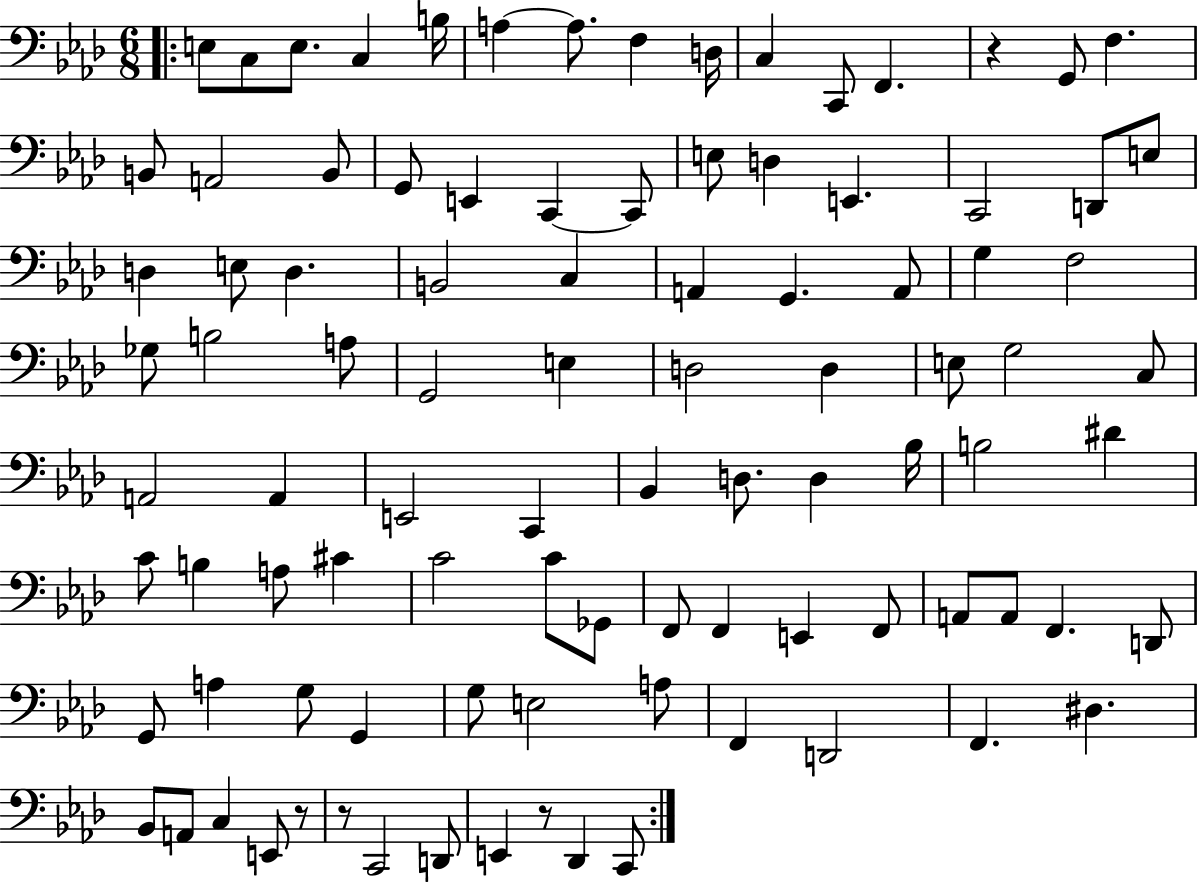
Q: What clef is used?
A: bass